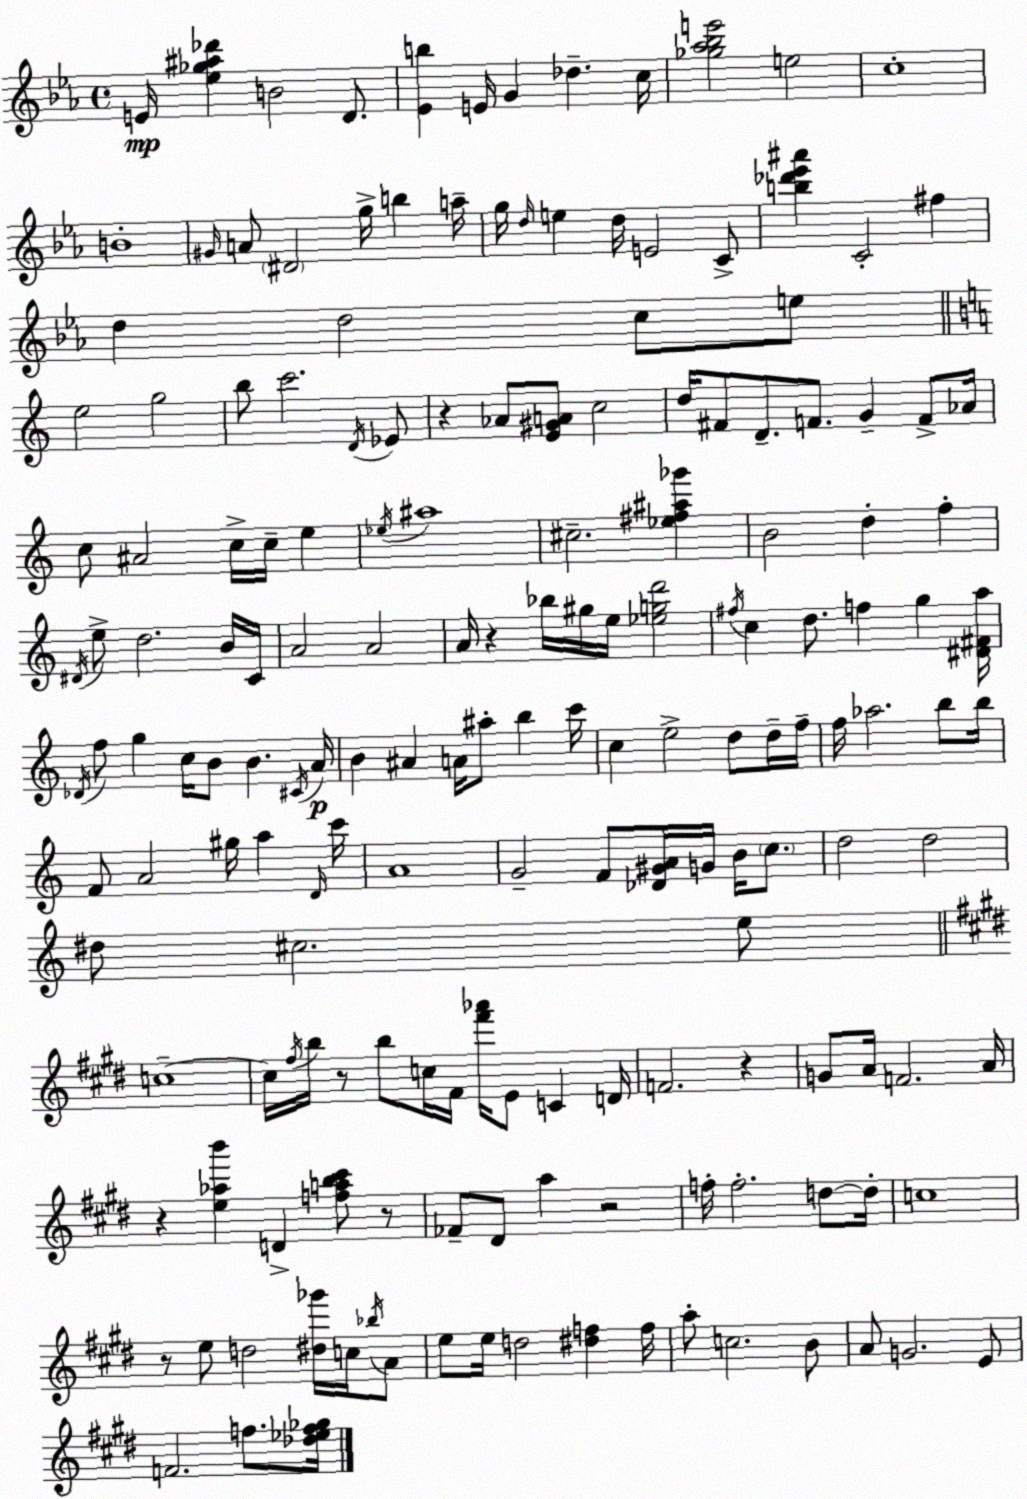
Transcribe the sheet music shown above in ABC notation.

X:1
T:
M:C
L:1/8
K:Eb
!mp!=E/2 [_e_g^a_d']2 =B4 =D3/2 | [E=b]2 =E/2 G2 !tenuto!_d3 c/2 | [_gab=e']4 =e4 | .c8 |
.=B8 | {^G/2} =A ^D4 !accent!=g/2 =b2 !tenuto!=a/2 | g/2 {d/2} =e2 d/2 =E4 !accent!C | [=b_d'e'^a']2 .C4 ^f2 |
d2 d4 c =e ||
K:C
e4 g4 | b c'6 {/D/2} _E | z2 _A [E^G=A] c4 | d/2 ^F !tenuto!D3/2 =F3/2 !tenuto!G2 !accent!=F _A/2 |
c ^A4 !accent!c/2 !tenuto!c/2 e2 | {/_e/2} ^a8 | !tenuto!^c6 [_e^f^a_g']2 | B4 .d2 .f2 |
{/^D/2} !accent!e =d6 B/2 C/2 | A4 A4 | A/2 z2 _b/2 ^g/2 e/2 [_e=gd']4 | {/^f/2} c2 d3/2 =f2 g2 [^D^Fa]/2 |
{/_D/2} f g2 c/2 B B3 {/^C/2} !p!A/2 | B2 ^A2 =A/2 .^a b2 c'/2 | c2 !accent!e4 d !tenuto!d/2 !tenuto!f/2 | f/2 _a6 b b/2 |
F A4 ^g/2 a2 {D/2} c'/2 | A8 | !tenuto!G4 F [_D^GA]/2 =G/2 B/2 c3/2 | d4 d4 |
^d ^c6 e ||
K:E
!tenuto!=c8- | =c/2 {/f/2} b/2 z b =c/2 F/2 [f'_a']/2 E =C2 =D/2 | =F6 z2 | =G A/2 =F6 A/2 |
z2 [e_ab']2 !accent!=D2 [=f=abc'] z | !tenuto!_F D a2 z4 | .=f/2 .=f6 =d- .=d/2 | =c8 |
z e =d4 [^d_g']/2 =c/2 {/_b/2} A | e e/2 =d4 [^d=f]2 =f/2 | .a =c6 B | A =G6 E |
=F6 =f3/2 [_d_e=f_g]/2 |]